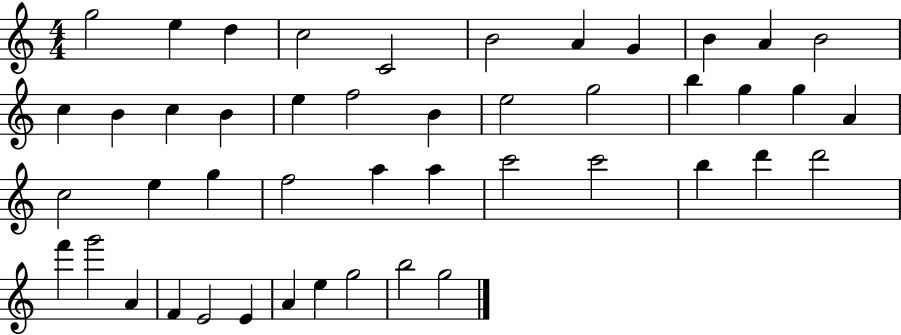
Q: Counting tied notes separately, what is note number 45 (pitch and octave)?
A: B5